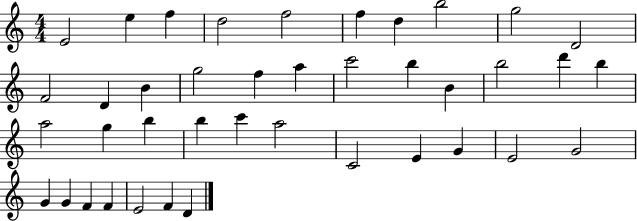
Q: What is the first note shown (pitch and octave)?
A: E4